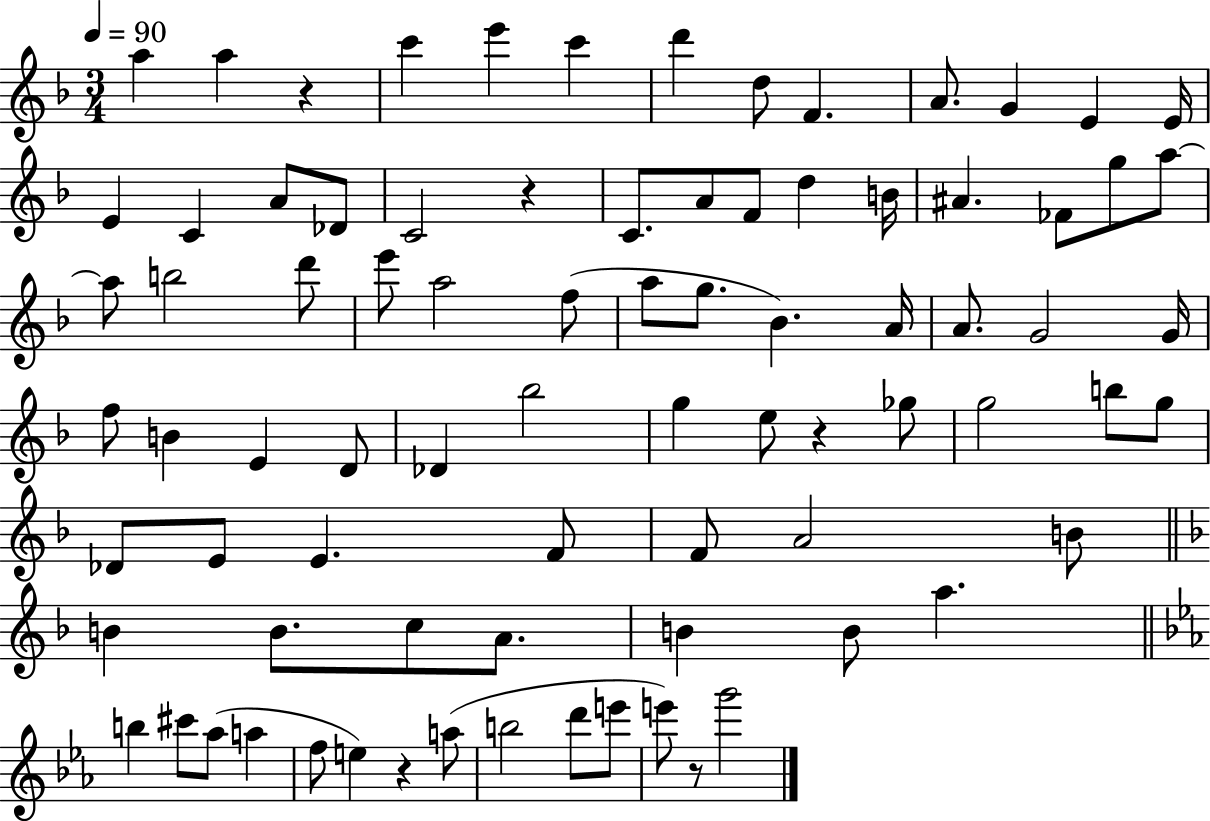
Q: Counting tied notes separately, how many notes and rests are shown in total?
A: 82